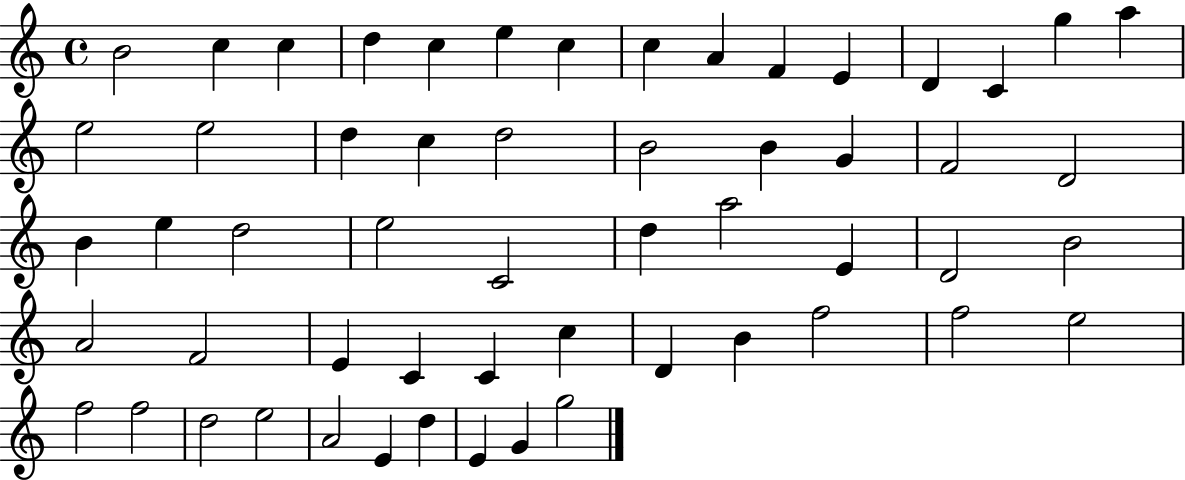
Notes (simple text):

B4/h C5/q C5/q D5/q C5/q E5/q C5/q C5/q A4/q F4/q E4/q D4/q C4/q G5/q A5/q E5/h E5/h D5/q C5/q D5/h B4/h B4/q G4/q F4/h D4/h B4/q E5/q D5/h E5/h C4/h D5/q A5/h E4/q D4/h B4/h A4/h F4/h E4/q C4/q C4/q C5/q D4/q B4/q F5/h F5/h E5/h F5/h F5/h D5/h E5/h A4/h E4/q D5/q E4/q G4/q G5/h